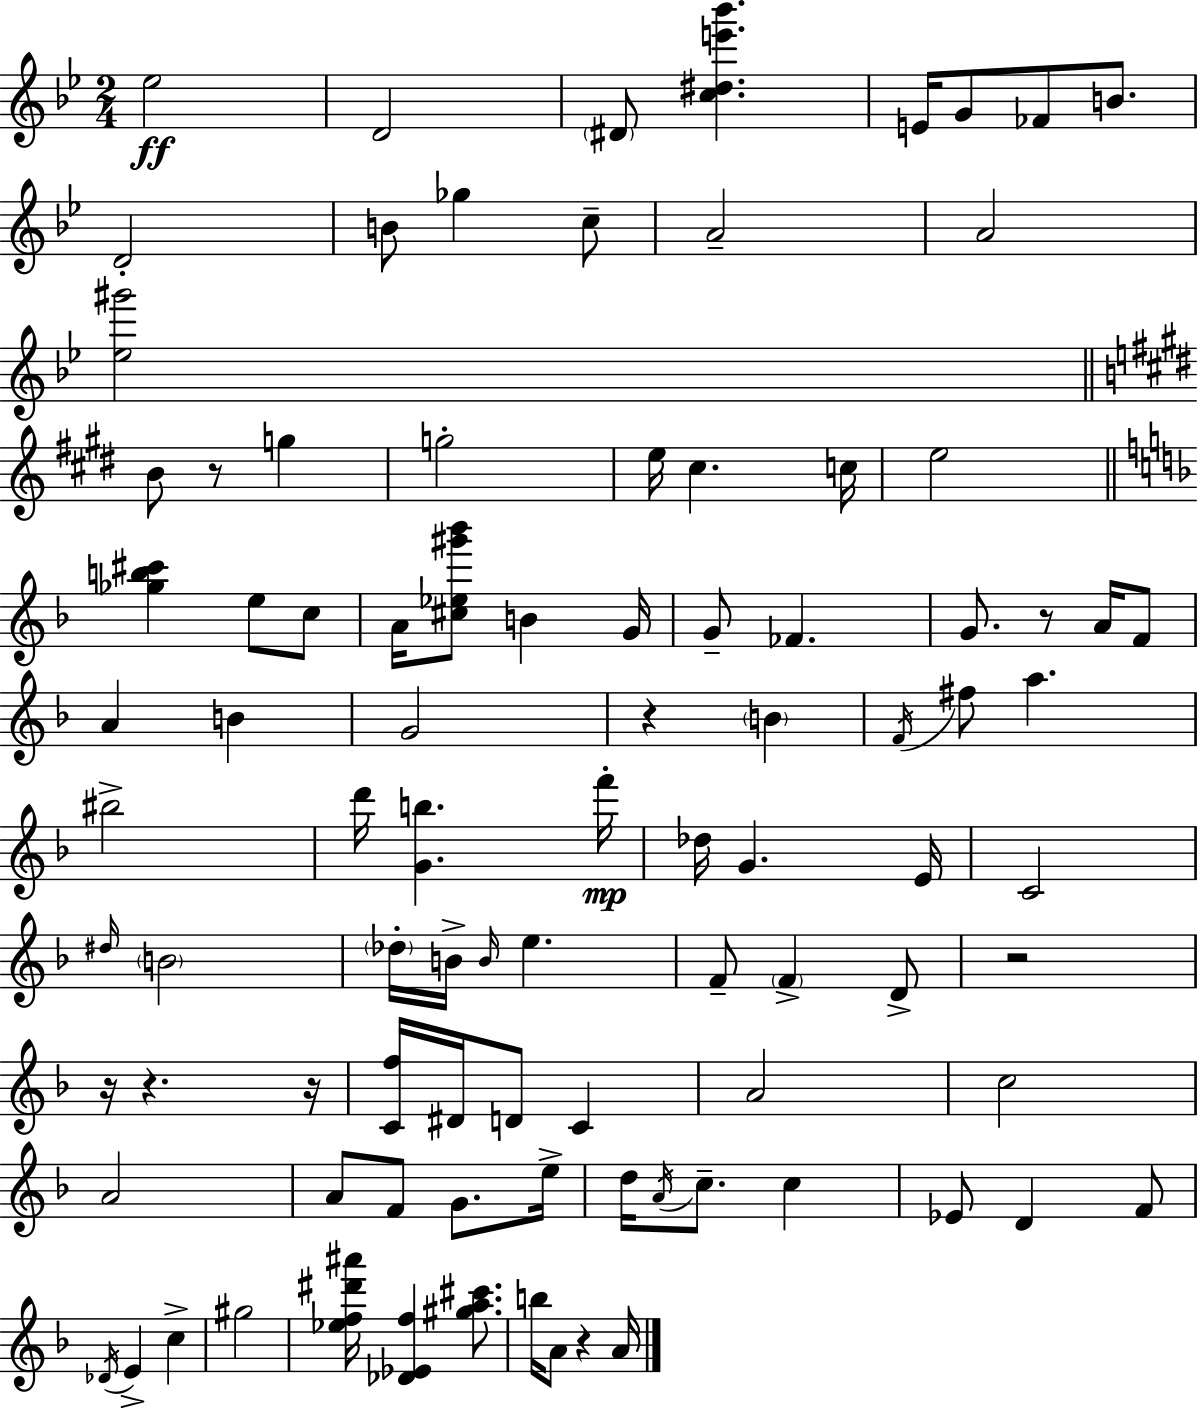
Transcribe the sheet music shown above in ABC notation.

X:1
T:
M:2/4
L:1/8
K:Gm
!ff!e4 | D4 | ^D [c^d=e'b']3 | =E/2 G _F =B3/2 |
.D4 | =B _g2 !tenuto!c | !tenuto!A4 | A4 |
[e^g']4 ||
K:E
B z =g2 | .=g4 | e/2 c3 =c/2 | e4 ||
K:F
[_g=b^c']2 e =c | A/2 [^c_e^g'b'] =B2 =G/2 | !tenuto!G _F3 | G3/2 z A/2 F |
A2 =B2 | G4 | z2 =B2 | {/F/2} ^f a3 |
!accent!^b4 | d'/2 [G=b]3 !mp!.f'/2 | _d/2 G3 E/2 | C4 |
{^d/2} =B4 | ._d/2 !accent!=B/2 {=B/2} e3 | !tenuto!F !accent!F2 !accent!D | z4 |
z/2 z3 z/2 | [Cf]/2 ^D/2 =D C2 | A4 | c4 |
A4 | A F G3/2 !accent!e/2 | d/2 {/A/2} !tenuto!c3/2 c2 | _E D2 F |
{/_D/2} !accent!E2 !accent!c2 | ^g4 | [_ef^d'^a']/2 [_D_Ef]2 [^g=a^c']3/2 | =b/2 A z2 A/2 |]